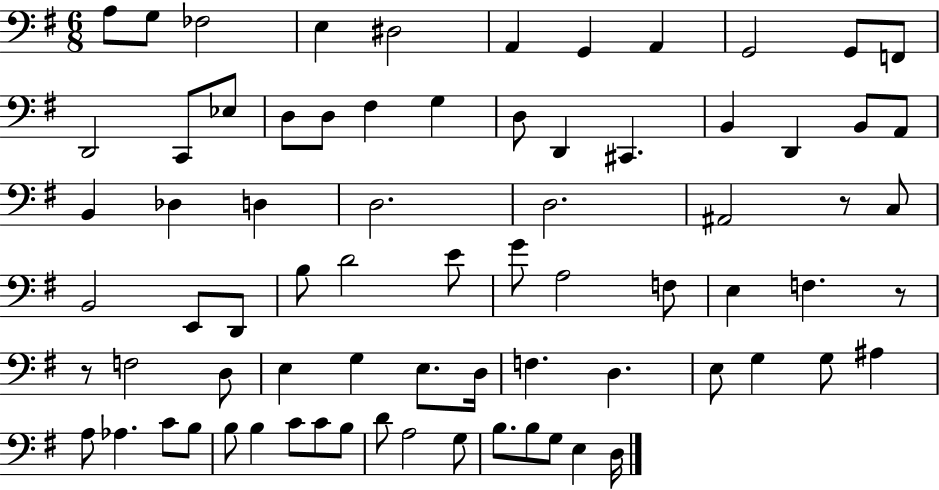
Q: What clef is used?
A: bass